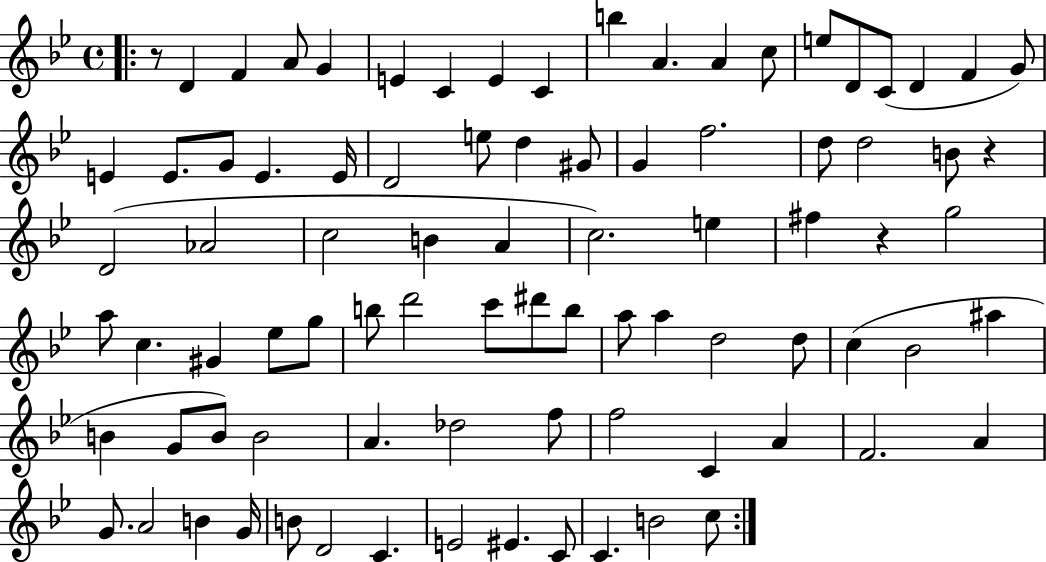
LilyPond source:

{
  \clef treble
  \time 4/4
  \defaultTimeSignature
  \key bes \major
  \repeat volta 2 { \bar ".|:" r8 d'4 f'4 a'8 g'4 | e'4 c'4 e'4 c'4 | b''4 a'4. a'4 c''8 | e''8 d'8 c'8( d'4 f'4 g'8) | \break e'4 e'8. g'8 e'4. e'16 | d'2 e''8 d''4 gis'8 | g'4 f''2. | d''8 d''2 b'8 r4 | \break d'2( aes'2 | c''2 b'4 a'4 | c''2.) e''4 | fis''4 r4 g''2 | \break a''8 c''4. gis'4 ees''8 g''8 | b''8 d'''2 c'''8 dis'''8 b''8 | a''8 a''4 d''2 d''8 | c''4( bes'2 ais''4 | \break b'4 g'8 b'8) b'2 | a'4. des''2 f''8 | f''2 c'4 a'4 | f'2. a'4 | \break g'8. a'2 b'4 g'16 | b'8 d'2 c'4. | e'2 eis'4. c'8 | c'4. b'2 c''8 | \break }
}